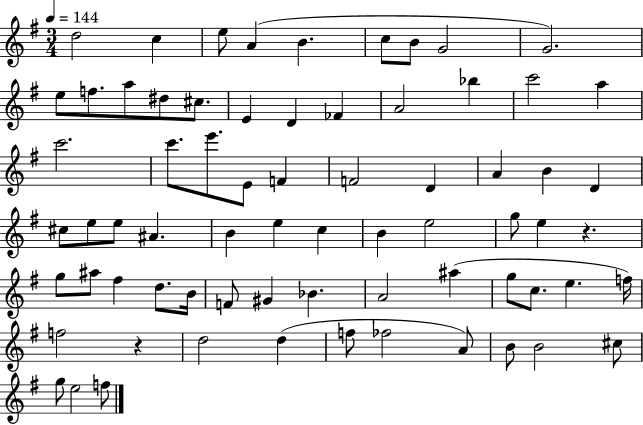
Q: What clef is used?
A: treble